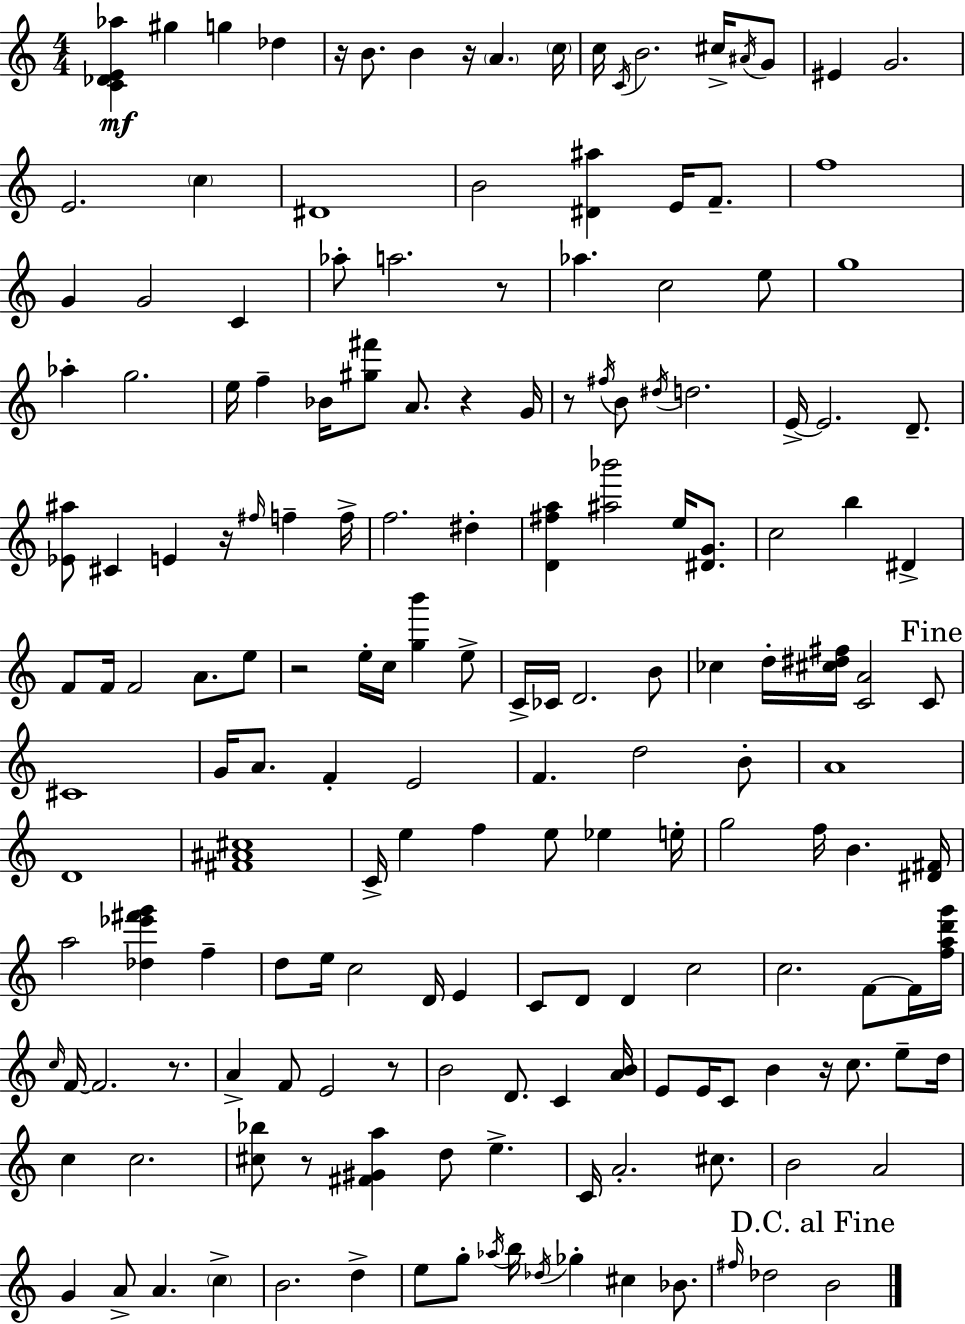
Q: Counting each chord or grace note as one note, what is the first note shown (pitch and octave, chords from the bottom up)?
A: [C4,Db4,E4,Ab5]